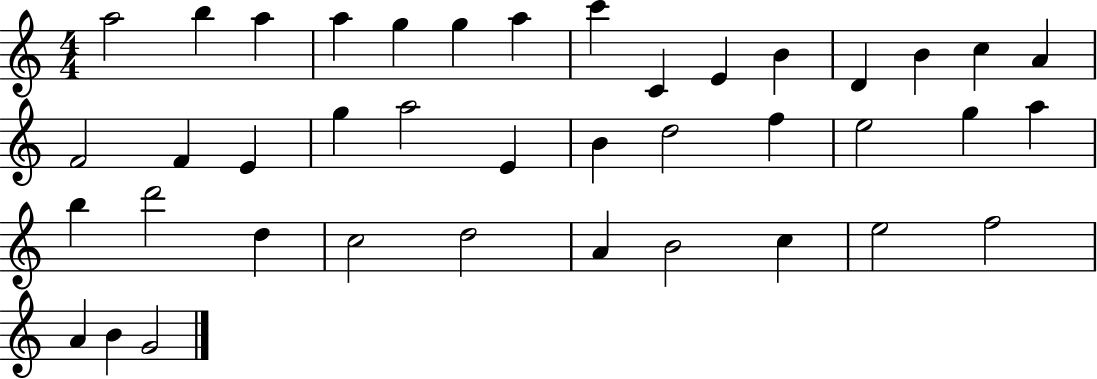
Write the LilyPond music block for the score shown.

{
  \clef treble
  \numericTimeSignature
  \time 4/4
  \key c \major
  a''2 b''4 a''4 | a''4 g''4 g''4 a''4 | c'''4 c'4 e'4 b'4 | d'4 b'4 c''4 a'4 | \break f'2 f'4 e'4 | g''4 a''2 e'4 | b'4 d''2 f''4 | e''2 g''4 a''4 | \break b''4 d'''2 d''4 | c''2 d''2 | a'4 b'2 c''4 | e''2 f''2 | \break a'4 b'4 g'2 | \bar "|."
}